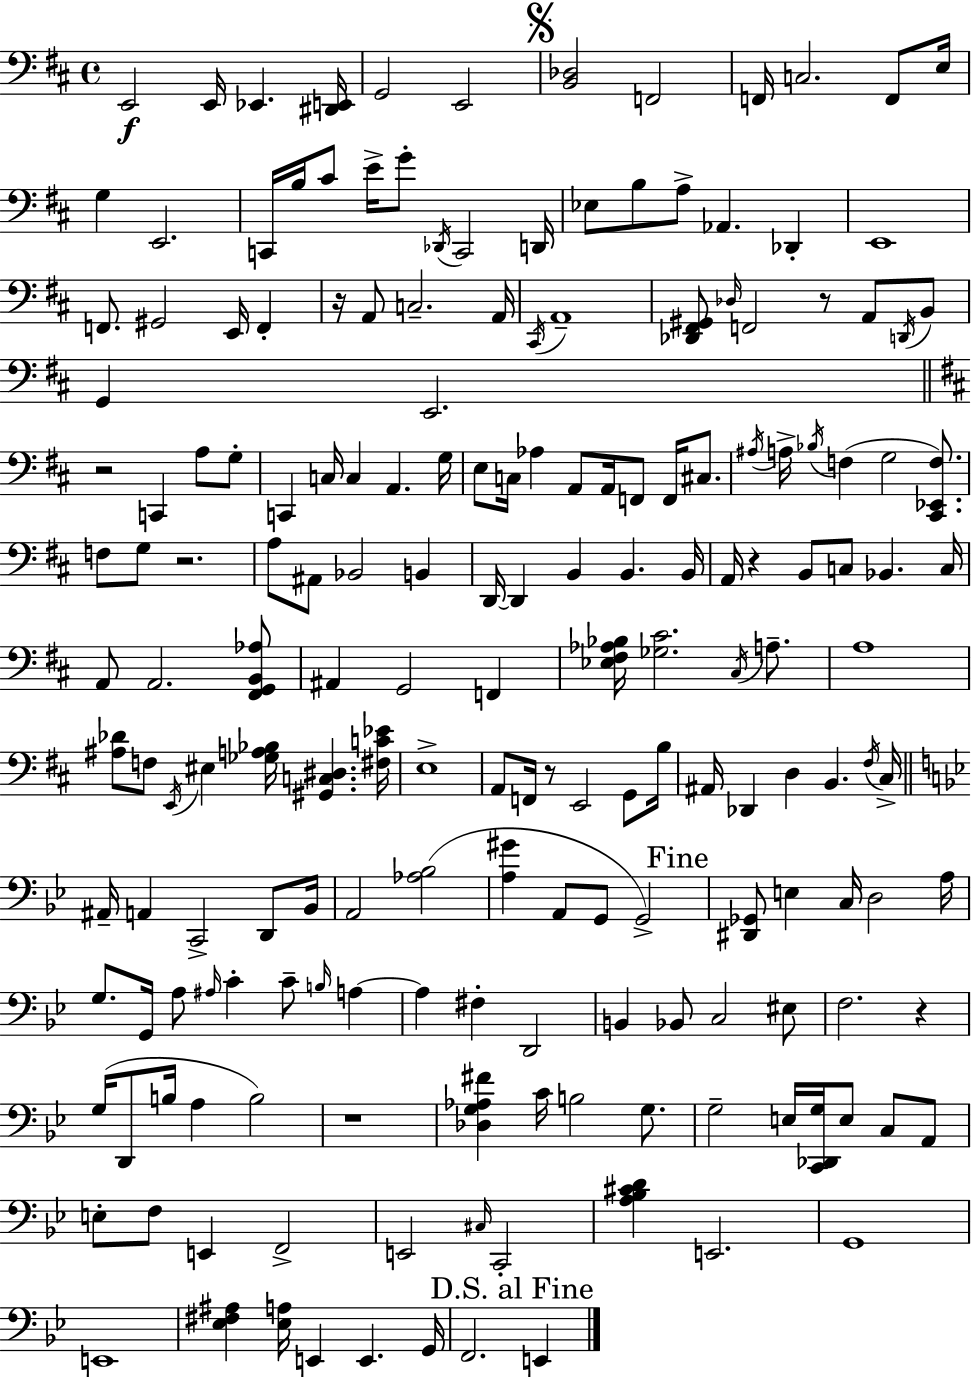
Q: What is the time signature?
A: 4/4